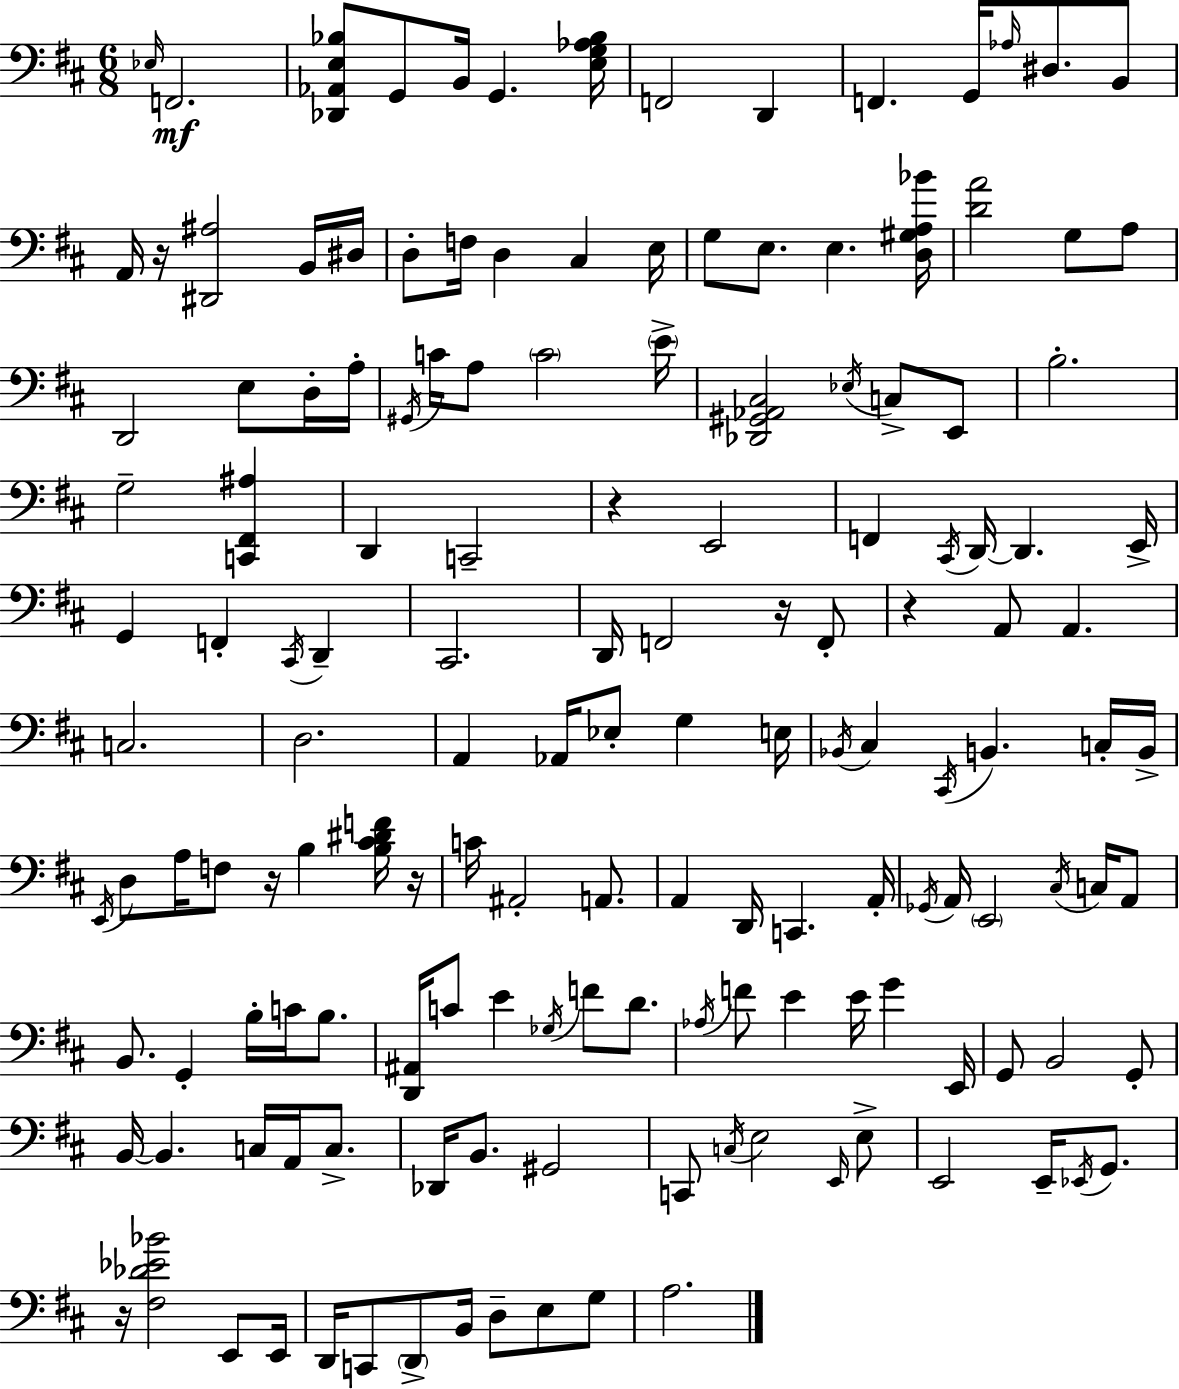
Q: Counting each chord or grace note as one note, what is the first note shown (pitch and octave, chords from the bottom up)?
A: Eb3